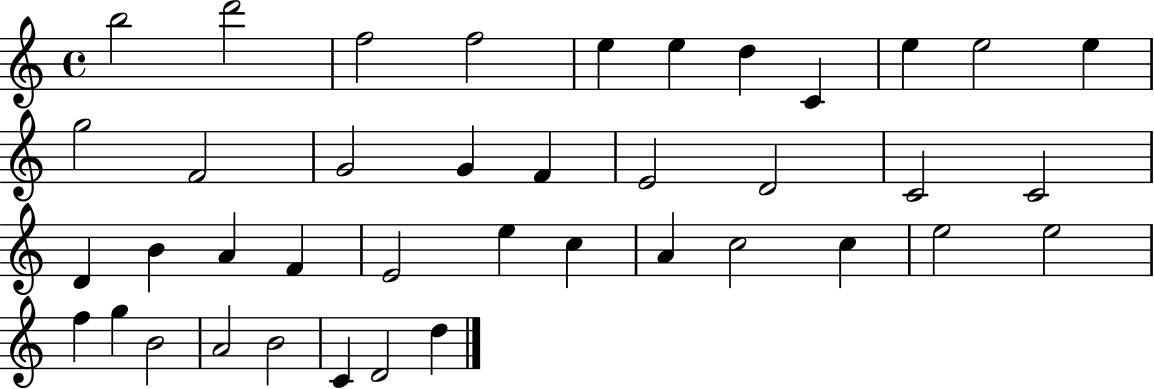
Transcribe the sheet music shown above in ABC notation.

X:1
T:
M:C
L:1/8
K:C
b4 d'4 | f4 f4 | e2 e2 d2 C2 | e2 e4 e2 |
g4 F4 | G4 G2 F2 | E4 D4 | C4 C4 |
D2 B2 A2 F2 | E4 e2 c2 | A2 c4 c2 | e4 e4 |
f2 g2 B4 | A4 B4 | C2 D4 d2 |]